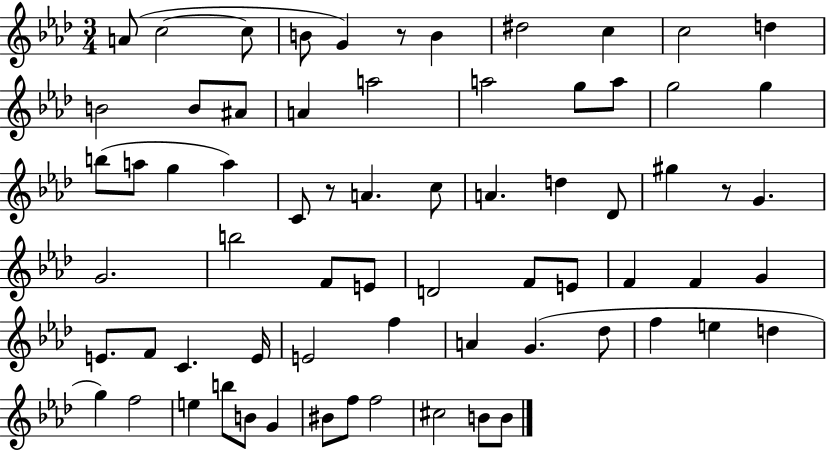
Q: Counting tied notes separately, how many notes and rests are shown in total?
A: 69